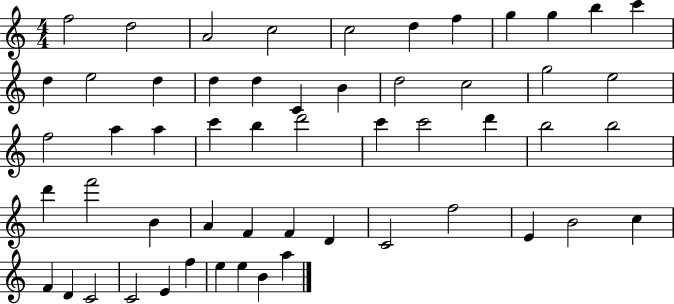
{
  \clef treble
  \numericTimeSignature
  \time 4/4
  \key c \major
  f''2 d''2 | a'2 c''2 | c''2 d''4 f''4 | g''4 g''4 b''4 c'''4 | \break d''4 e''2 d''4 | d''4 d''4 c'4 b'4 | d''2 c''2 | g''2 e''2 | \break f''2 a''4 a''4 | c'''4 b''4 d'''2 | c'''4 c'''2 d'''4 | b''2 b''2 | \break d'''4 f'''2 b'4 | a'4 f'4 f'4 d'4 | c'2 f''2 | e'4 b'2 c''4 | \break f'4 d'4 c'2 | c'2 e'4 f''4 | e''4 e''4 b'4 a''4 | \bar "|."
}